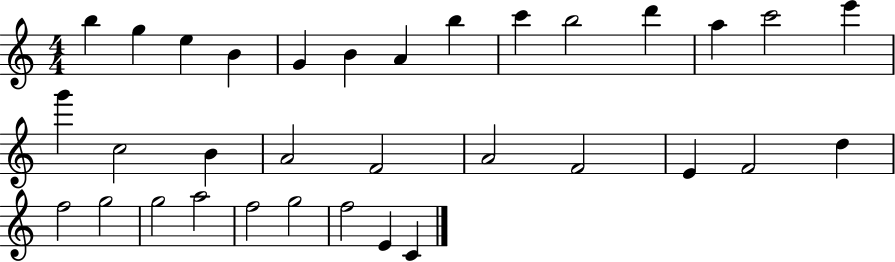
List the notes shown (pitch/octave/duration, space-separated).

B5/q G5/q E5/q B4/q G4/q B4/q A4/q B5/q C6/q B5/h D6/q A5/q C6/h E6/q G6/q C5/h B4/q A4/h F4/h A4/h F4/h E4/q F4/h D5/q F5/h G5/h G5/h A5/h F5/h G5/h F5/h E4/q C4/q